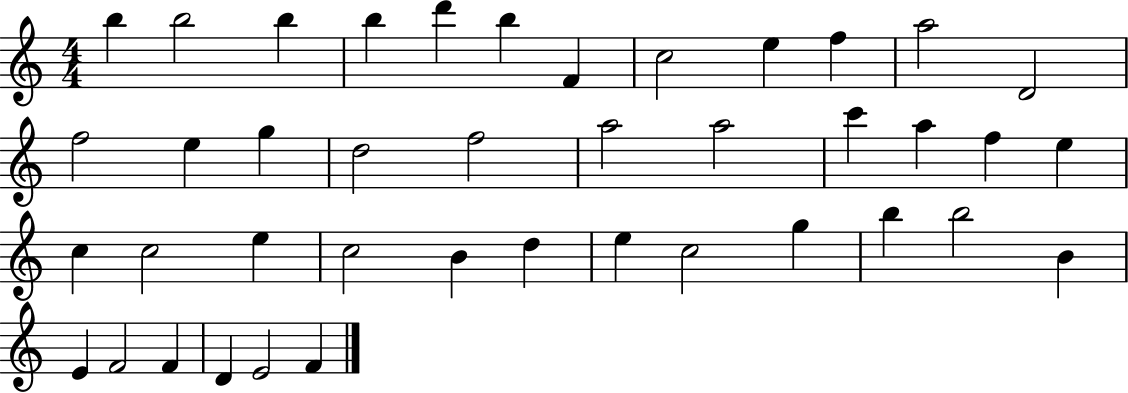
{
  \clef treble
  \numericTimeSignature
  \time 4/4
  \key c \major
  b''4 b''2 b''4 | b''4 d'''4 b''4 f'4 | c''2 e''4 f''4 | a''2 d'2 | \break f''2 e''4 g''4 | d''2 f''2 | a''2 a''2 | c'''4 a''4 f''4 e''4 | \break c''4 c''2 e''4 | c''2 b'4 d''4 | e''4 c''2 g''4 | b''4 b''2 b'4 | \break e'4 f'2 f'4 | d'4 e'2 f'4 | \bar "|."
}